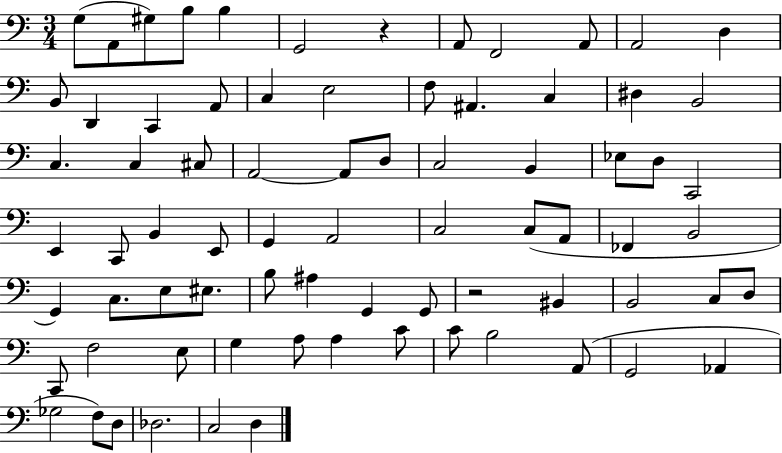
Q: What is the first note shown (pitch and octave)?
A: G3